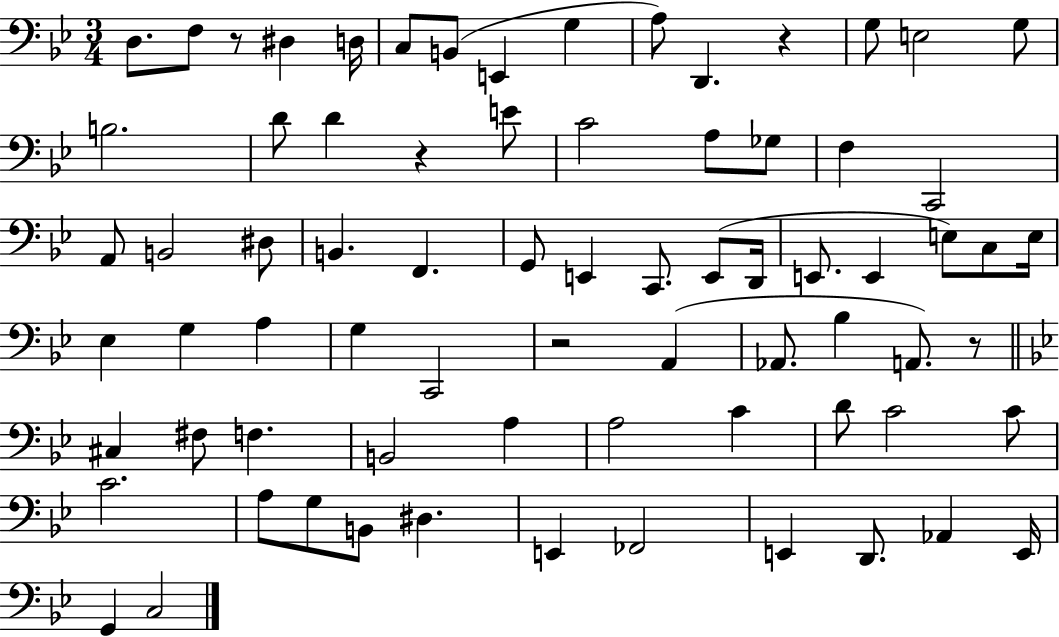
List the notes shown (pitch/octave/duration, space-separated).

D3/e. F3/e R/e D#3/q D3/s C3/e B2/e E2/q G3/q A3/e D2/q. R/q G3/e E3/h G3/e B3/h. D4/e D4/q R/q E4/e C4/h A3/e Gb3/e F3/q C2/h A2/e B2/h D#3/e B2/q. F2/q. G2/e E2/q C2/e. E2/e D2/s E2/e. E2/q E3/e C3/e E3/s Eb3/q G3/q A3/q G3/q C2/h R/h A2/q Ab2/e. Bb3/q A2/e. R/e C#3/q F#3/e F3/q. B2/h A3/q A3/h C4/q D4/e C4/h C4/e C4/h. A3/e G3/e B2/e D#3/q. E2/q Fb2/h E2/q D2/e. Ab2/q E2/s G2/q C3/h